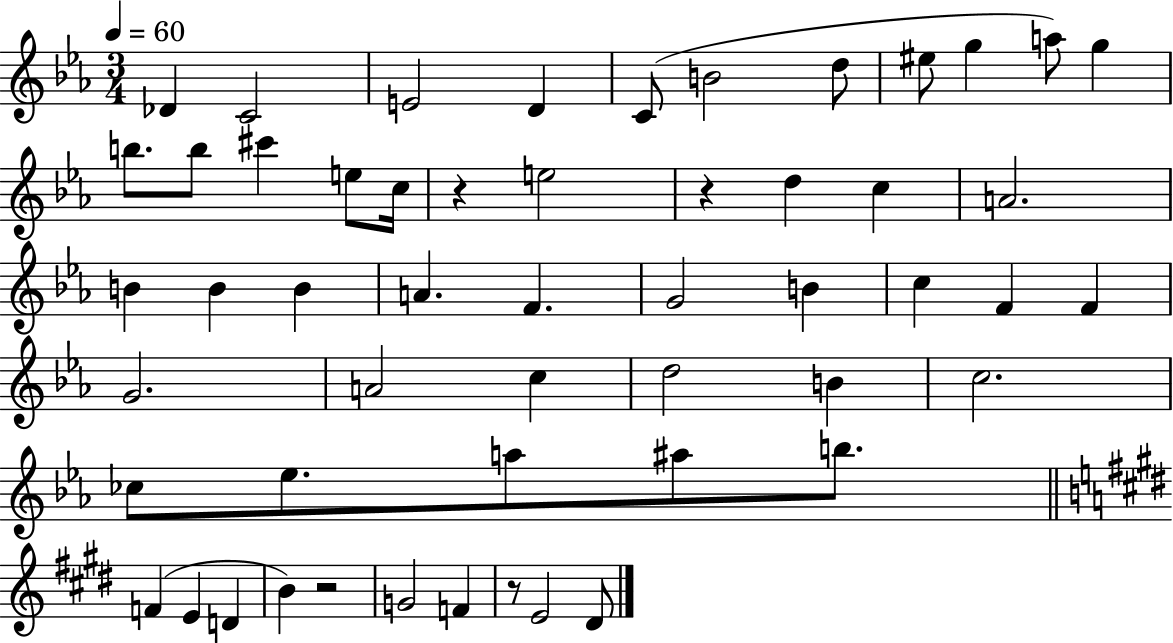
{
  \clef treble
  \numericTimeSignature
  \time 3/4
  \key ees \major
  \tempo 4 = 60
  des'4 c'2 | e'2 d'4 | c'8( b'2 d''8 | eis''8 g''4 a''8) g''4 | \break b''8. b''8 cis'''4 e''8 c''16 | r4 e''2 | r4 d''4 c''4 | a'2. | \break b'4 b'4 b'4 | a'4. f'4. | g'2 b'4 | c''4 f'4 f'4 | \break g'2. | a'2 c''4 | d''2 b'4 | c''2. | \break ces''8 ees''8. a''8 ais''8 b''8. | \bar "||" \break \key e \major f'4( e'4 d'4 | b'4) r2 | g'2 f'4 | r8 e'2 dis'8 | \break \bar "|."
}